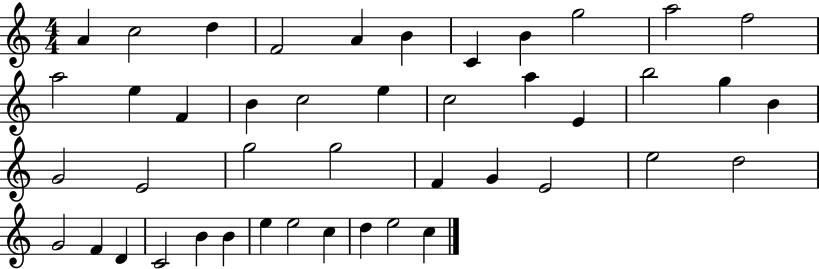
{
  \clef treble
  \numericTimeSignature
  \time 4/4
  \key c \major
  a'4 c''2 d''4 | f'2 a'4 b'4 | c'4 b'4 g''2 | a''2 f''2 | \break a''2 e''4 f'4 | b'4 c''2 e''4 | c''2 a''4 e'4 | b''2 g''4 b'4 | \break g'2 e'2 | g''2 g''2 | f'4 g'4 e'2 | e''2 d''2 | \break g'2 f'4 d'4 | c'2 b'4 b'4 | e''4 e''2 c''4 | d''4 e''2 c''4 | \break \bar "|."
}